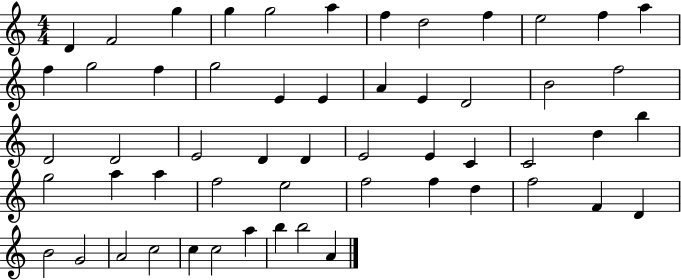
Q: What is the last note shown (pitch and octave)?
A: A4